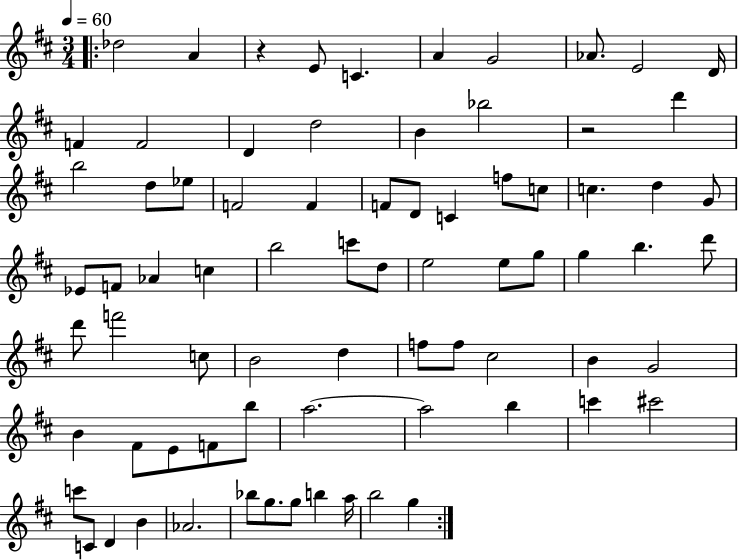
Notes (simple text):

Db5/h A4/q R/q E4/e C4/q. A4/q G4/h Ab4/e. E4/h D4/s F4/q F4/h D4/q D5/h B4/q Bb5/h R/h D6/q B5/h D5/e Eb5/e F4/h F4/q F4/e D4/e C4/q F5/e C5/e C5/q. D5/q G4/e Eb4/e F4/e Ab4/q C5/q B5/h C6/e D5/e E5/h E5/e G5/e G5/q B5/q. D6/e D6/e F6/h C5/e B4/h D5/q F5/e F5/e C#5/h B4/q G4/h B4/q F#4/e E4/e F4/e B5/e A5/h. A5/h B5/q C6/q C#6/h C6/e C4/e D4/q B4/q Ab4/h. Bb5/e G5/e. G5/e B5/q A5/s B5/h G5/q